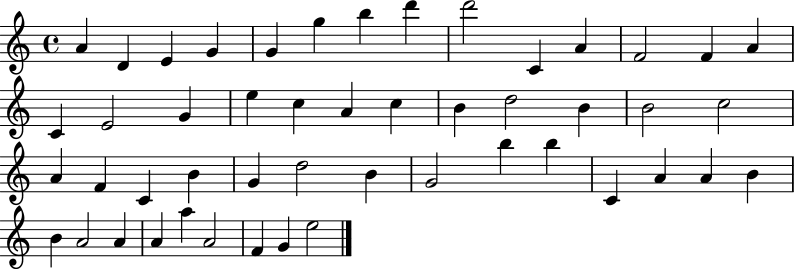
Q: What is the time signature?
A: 4/4